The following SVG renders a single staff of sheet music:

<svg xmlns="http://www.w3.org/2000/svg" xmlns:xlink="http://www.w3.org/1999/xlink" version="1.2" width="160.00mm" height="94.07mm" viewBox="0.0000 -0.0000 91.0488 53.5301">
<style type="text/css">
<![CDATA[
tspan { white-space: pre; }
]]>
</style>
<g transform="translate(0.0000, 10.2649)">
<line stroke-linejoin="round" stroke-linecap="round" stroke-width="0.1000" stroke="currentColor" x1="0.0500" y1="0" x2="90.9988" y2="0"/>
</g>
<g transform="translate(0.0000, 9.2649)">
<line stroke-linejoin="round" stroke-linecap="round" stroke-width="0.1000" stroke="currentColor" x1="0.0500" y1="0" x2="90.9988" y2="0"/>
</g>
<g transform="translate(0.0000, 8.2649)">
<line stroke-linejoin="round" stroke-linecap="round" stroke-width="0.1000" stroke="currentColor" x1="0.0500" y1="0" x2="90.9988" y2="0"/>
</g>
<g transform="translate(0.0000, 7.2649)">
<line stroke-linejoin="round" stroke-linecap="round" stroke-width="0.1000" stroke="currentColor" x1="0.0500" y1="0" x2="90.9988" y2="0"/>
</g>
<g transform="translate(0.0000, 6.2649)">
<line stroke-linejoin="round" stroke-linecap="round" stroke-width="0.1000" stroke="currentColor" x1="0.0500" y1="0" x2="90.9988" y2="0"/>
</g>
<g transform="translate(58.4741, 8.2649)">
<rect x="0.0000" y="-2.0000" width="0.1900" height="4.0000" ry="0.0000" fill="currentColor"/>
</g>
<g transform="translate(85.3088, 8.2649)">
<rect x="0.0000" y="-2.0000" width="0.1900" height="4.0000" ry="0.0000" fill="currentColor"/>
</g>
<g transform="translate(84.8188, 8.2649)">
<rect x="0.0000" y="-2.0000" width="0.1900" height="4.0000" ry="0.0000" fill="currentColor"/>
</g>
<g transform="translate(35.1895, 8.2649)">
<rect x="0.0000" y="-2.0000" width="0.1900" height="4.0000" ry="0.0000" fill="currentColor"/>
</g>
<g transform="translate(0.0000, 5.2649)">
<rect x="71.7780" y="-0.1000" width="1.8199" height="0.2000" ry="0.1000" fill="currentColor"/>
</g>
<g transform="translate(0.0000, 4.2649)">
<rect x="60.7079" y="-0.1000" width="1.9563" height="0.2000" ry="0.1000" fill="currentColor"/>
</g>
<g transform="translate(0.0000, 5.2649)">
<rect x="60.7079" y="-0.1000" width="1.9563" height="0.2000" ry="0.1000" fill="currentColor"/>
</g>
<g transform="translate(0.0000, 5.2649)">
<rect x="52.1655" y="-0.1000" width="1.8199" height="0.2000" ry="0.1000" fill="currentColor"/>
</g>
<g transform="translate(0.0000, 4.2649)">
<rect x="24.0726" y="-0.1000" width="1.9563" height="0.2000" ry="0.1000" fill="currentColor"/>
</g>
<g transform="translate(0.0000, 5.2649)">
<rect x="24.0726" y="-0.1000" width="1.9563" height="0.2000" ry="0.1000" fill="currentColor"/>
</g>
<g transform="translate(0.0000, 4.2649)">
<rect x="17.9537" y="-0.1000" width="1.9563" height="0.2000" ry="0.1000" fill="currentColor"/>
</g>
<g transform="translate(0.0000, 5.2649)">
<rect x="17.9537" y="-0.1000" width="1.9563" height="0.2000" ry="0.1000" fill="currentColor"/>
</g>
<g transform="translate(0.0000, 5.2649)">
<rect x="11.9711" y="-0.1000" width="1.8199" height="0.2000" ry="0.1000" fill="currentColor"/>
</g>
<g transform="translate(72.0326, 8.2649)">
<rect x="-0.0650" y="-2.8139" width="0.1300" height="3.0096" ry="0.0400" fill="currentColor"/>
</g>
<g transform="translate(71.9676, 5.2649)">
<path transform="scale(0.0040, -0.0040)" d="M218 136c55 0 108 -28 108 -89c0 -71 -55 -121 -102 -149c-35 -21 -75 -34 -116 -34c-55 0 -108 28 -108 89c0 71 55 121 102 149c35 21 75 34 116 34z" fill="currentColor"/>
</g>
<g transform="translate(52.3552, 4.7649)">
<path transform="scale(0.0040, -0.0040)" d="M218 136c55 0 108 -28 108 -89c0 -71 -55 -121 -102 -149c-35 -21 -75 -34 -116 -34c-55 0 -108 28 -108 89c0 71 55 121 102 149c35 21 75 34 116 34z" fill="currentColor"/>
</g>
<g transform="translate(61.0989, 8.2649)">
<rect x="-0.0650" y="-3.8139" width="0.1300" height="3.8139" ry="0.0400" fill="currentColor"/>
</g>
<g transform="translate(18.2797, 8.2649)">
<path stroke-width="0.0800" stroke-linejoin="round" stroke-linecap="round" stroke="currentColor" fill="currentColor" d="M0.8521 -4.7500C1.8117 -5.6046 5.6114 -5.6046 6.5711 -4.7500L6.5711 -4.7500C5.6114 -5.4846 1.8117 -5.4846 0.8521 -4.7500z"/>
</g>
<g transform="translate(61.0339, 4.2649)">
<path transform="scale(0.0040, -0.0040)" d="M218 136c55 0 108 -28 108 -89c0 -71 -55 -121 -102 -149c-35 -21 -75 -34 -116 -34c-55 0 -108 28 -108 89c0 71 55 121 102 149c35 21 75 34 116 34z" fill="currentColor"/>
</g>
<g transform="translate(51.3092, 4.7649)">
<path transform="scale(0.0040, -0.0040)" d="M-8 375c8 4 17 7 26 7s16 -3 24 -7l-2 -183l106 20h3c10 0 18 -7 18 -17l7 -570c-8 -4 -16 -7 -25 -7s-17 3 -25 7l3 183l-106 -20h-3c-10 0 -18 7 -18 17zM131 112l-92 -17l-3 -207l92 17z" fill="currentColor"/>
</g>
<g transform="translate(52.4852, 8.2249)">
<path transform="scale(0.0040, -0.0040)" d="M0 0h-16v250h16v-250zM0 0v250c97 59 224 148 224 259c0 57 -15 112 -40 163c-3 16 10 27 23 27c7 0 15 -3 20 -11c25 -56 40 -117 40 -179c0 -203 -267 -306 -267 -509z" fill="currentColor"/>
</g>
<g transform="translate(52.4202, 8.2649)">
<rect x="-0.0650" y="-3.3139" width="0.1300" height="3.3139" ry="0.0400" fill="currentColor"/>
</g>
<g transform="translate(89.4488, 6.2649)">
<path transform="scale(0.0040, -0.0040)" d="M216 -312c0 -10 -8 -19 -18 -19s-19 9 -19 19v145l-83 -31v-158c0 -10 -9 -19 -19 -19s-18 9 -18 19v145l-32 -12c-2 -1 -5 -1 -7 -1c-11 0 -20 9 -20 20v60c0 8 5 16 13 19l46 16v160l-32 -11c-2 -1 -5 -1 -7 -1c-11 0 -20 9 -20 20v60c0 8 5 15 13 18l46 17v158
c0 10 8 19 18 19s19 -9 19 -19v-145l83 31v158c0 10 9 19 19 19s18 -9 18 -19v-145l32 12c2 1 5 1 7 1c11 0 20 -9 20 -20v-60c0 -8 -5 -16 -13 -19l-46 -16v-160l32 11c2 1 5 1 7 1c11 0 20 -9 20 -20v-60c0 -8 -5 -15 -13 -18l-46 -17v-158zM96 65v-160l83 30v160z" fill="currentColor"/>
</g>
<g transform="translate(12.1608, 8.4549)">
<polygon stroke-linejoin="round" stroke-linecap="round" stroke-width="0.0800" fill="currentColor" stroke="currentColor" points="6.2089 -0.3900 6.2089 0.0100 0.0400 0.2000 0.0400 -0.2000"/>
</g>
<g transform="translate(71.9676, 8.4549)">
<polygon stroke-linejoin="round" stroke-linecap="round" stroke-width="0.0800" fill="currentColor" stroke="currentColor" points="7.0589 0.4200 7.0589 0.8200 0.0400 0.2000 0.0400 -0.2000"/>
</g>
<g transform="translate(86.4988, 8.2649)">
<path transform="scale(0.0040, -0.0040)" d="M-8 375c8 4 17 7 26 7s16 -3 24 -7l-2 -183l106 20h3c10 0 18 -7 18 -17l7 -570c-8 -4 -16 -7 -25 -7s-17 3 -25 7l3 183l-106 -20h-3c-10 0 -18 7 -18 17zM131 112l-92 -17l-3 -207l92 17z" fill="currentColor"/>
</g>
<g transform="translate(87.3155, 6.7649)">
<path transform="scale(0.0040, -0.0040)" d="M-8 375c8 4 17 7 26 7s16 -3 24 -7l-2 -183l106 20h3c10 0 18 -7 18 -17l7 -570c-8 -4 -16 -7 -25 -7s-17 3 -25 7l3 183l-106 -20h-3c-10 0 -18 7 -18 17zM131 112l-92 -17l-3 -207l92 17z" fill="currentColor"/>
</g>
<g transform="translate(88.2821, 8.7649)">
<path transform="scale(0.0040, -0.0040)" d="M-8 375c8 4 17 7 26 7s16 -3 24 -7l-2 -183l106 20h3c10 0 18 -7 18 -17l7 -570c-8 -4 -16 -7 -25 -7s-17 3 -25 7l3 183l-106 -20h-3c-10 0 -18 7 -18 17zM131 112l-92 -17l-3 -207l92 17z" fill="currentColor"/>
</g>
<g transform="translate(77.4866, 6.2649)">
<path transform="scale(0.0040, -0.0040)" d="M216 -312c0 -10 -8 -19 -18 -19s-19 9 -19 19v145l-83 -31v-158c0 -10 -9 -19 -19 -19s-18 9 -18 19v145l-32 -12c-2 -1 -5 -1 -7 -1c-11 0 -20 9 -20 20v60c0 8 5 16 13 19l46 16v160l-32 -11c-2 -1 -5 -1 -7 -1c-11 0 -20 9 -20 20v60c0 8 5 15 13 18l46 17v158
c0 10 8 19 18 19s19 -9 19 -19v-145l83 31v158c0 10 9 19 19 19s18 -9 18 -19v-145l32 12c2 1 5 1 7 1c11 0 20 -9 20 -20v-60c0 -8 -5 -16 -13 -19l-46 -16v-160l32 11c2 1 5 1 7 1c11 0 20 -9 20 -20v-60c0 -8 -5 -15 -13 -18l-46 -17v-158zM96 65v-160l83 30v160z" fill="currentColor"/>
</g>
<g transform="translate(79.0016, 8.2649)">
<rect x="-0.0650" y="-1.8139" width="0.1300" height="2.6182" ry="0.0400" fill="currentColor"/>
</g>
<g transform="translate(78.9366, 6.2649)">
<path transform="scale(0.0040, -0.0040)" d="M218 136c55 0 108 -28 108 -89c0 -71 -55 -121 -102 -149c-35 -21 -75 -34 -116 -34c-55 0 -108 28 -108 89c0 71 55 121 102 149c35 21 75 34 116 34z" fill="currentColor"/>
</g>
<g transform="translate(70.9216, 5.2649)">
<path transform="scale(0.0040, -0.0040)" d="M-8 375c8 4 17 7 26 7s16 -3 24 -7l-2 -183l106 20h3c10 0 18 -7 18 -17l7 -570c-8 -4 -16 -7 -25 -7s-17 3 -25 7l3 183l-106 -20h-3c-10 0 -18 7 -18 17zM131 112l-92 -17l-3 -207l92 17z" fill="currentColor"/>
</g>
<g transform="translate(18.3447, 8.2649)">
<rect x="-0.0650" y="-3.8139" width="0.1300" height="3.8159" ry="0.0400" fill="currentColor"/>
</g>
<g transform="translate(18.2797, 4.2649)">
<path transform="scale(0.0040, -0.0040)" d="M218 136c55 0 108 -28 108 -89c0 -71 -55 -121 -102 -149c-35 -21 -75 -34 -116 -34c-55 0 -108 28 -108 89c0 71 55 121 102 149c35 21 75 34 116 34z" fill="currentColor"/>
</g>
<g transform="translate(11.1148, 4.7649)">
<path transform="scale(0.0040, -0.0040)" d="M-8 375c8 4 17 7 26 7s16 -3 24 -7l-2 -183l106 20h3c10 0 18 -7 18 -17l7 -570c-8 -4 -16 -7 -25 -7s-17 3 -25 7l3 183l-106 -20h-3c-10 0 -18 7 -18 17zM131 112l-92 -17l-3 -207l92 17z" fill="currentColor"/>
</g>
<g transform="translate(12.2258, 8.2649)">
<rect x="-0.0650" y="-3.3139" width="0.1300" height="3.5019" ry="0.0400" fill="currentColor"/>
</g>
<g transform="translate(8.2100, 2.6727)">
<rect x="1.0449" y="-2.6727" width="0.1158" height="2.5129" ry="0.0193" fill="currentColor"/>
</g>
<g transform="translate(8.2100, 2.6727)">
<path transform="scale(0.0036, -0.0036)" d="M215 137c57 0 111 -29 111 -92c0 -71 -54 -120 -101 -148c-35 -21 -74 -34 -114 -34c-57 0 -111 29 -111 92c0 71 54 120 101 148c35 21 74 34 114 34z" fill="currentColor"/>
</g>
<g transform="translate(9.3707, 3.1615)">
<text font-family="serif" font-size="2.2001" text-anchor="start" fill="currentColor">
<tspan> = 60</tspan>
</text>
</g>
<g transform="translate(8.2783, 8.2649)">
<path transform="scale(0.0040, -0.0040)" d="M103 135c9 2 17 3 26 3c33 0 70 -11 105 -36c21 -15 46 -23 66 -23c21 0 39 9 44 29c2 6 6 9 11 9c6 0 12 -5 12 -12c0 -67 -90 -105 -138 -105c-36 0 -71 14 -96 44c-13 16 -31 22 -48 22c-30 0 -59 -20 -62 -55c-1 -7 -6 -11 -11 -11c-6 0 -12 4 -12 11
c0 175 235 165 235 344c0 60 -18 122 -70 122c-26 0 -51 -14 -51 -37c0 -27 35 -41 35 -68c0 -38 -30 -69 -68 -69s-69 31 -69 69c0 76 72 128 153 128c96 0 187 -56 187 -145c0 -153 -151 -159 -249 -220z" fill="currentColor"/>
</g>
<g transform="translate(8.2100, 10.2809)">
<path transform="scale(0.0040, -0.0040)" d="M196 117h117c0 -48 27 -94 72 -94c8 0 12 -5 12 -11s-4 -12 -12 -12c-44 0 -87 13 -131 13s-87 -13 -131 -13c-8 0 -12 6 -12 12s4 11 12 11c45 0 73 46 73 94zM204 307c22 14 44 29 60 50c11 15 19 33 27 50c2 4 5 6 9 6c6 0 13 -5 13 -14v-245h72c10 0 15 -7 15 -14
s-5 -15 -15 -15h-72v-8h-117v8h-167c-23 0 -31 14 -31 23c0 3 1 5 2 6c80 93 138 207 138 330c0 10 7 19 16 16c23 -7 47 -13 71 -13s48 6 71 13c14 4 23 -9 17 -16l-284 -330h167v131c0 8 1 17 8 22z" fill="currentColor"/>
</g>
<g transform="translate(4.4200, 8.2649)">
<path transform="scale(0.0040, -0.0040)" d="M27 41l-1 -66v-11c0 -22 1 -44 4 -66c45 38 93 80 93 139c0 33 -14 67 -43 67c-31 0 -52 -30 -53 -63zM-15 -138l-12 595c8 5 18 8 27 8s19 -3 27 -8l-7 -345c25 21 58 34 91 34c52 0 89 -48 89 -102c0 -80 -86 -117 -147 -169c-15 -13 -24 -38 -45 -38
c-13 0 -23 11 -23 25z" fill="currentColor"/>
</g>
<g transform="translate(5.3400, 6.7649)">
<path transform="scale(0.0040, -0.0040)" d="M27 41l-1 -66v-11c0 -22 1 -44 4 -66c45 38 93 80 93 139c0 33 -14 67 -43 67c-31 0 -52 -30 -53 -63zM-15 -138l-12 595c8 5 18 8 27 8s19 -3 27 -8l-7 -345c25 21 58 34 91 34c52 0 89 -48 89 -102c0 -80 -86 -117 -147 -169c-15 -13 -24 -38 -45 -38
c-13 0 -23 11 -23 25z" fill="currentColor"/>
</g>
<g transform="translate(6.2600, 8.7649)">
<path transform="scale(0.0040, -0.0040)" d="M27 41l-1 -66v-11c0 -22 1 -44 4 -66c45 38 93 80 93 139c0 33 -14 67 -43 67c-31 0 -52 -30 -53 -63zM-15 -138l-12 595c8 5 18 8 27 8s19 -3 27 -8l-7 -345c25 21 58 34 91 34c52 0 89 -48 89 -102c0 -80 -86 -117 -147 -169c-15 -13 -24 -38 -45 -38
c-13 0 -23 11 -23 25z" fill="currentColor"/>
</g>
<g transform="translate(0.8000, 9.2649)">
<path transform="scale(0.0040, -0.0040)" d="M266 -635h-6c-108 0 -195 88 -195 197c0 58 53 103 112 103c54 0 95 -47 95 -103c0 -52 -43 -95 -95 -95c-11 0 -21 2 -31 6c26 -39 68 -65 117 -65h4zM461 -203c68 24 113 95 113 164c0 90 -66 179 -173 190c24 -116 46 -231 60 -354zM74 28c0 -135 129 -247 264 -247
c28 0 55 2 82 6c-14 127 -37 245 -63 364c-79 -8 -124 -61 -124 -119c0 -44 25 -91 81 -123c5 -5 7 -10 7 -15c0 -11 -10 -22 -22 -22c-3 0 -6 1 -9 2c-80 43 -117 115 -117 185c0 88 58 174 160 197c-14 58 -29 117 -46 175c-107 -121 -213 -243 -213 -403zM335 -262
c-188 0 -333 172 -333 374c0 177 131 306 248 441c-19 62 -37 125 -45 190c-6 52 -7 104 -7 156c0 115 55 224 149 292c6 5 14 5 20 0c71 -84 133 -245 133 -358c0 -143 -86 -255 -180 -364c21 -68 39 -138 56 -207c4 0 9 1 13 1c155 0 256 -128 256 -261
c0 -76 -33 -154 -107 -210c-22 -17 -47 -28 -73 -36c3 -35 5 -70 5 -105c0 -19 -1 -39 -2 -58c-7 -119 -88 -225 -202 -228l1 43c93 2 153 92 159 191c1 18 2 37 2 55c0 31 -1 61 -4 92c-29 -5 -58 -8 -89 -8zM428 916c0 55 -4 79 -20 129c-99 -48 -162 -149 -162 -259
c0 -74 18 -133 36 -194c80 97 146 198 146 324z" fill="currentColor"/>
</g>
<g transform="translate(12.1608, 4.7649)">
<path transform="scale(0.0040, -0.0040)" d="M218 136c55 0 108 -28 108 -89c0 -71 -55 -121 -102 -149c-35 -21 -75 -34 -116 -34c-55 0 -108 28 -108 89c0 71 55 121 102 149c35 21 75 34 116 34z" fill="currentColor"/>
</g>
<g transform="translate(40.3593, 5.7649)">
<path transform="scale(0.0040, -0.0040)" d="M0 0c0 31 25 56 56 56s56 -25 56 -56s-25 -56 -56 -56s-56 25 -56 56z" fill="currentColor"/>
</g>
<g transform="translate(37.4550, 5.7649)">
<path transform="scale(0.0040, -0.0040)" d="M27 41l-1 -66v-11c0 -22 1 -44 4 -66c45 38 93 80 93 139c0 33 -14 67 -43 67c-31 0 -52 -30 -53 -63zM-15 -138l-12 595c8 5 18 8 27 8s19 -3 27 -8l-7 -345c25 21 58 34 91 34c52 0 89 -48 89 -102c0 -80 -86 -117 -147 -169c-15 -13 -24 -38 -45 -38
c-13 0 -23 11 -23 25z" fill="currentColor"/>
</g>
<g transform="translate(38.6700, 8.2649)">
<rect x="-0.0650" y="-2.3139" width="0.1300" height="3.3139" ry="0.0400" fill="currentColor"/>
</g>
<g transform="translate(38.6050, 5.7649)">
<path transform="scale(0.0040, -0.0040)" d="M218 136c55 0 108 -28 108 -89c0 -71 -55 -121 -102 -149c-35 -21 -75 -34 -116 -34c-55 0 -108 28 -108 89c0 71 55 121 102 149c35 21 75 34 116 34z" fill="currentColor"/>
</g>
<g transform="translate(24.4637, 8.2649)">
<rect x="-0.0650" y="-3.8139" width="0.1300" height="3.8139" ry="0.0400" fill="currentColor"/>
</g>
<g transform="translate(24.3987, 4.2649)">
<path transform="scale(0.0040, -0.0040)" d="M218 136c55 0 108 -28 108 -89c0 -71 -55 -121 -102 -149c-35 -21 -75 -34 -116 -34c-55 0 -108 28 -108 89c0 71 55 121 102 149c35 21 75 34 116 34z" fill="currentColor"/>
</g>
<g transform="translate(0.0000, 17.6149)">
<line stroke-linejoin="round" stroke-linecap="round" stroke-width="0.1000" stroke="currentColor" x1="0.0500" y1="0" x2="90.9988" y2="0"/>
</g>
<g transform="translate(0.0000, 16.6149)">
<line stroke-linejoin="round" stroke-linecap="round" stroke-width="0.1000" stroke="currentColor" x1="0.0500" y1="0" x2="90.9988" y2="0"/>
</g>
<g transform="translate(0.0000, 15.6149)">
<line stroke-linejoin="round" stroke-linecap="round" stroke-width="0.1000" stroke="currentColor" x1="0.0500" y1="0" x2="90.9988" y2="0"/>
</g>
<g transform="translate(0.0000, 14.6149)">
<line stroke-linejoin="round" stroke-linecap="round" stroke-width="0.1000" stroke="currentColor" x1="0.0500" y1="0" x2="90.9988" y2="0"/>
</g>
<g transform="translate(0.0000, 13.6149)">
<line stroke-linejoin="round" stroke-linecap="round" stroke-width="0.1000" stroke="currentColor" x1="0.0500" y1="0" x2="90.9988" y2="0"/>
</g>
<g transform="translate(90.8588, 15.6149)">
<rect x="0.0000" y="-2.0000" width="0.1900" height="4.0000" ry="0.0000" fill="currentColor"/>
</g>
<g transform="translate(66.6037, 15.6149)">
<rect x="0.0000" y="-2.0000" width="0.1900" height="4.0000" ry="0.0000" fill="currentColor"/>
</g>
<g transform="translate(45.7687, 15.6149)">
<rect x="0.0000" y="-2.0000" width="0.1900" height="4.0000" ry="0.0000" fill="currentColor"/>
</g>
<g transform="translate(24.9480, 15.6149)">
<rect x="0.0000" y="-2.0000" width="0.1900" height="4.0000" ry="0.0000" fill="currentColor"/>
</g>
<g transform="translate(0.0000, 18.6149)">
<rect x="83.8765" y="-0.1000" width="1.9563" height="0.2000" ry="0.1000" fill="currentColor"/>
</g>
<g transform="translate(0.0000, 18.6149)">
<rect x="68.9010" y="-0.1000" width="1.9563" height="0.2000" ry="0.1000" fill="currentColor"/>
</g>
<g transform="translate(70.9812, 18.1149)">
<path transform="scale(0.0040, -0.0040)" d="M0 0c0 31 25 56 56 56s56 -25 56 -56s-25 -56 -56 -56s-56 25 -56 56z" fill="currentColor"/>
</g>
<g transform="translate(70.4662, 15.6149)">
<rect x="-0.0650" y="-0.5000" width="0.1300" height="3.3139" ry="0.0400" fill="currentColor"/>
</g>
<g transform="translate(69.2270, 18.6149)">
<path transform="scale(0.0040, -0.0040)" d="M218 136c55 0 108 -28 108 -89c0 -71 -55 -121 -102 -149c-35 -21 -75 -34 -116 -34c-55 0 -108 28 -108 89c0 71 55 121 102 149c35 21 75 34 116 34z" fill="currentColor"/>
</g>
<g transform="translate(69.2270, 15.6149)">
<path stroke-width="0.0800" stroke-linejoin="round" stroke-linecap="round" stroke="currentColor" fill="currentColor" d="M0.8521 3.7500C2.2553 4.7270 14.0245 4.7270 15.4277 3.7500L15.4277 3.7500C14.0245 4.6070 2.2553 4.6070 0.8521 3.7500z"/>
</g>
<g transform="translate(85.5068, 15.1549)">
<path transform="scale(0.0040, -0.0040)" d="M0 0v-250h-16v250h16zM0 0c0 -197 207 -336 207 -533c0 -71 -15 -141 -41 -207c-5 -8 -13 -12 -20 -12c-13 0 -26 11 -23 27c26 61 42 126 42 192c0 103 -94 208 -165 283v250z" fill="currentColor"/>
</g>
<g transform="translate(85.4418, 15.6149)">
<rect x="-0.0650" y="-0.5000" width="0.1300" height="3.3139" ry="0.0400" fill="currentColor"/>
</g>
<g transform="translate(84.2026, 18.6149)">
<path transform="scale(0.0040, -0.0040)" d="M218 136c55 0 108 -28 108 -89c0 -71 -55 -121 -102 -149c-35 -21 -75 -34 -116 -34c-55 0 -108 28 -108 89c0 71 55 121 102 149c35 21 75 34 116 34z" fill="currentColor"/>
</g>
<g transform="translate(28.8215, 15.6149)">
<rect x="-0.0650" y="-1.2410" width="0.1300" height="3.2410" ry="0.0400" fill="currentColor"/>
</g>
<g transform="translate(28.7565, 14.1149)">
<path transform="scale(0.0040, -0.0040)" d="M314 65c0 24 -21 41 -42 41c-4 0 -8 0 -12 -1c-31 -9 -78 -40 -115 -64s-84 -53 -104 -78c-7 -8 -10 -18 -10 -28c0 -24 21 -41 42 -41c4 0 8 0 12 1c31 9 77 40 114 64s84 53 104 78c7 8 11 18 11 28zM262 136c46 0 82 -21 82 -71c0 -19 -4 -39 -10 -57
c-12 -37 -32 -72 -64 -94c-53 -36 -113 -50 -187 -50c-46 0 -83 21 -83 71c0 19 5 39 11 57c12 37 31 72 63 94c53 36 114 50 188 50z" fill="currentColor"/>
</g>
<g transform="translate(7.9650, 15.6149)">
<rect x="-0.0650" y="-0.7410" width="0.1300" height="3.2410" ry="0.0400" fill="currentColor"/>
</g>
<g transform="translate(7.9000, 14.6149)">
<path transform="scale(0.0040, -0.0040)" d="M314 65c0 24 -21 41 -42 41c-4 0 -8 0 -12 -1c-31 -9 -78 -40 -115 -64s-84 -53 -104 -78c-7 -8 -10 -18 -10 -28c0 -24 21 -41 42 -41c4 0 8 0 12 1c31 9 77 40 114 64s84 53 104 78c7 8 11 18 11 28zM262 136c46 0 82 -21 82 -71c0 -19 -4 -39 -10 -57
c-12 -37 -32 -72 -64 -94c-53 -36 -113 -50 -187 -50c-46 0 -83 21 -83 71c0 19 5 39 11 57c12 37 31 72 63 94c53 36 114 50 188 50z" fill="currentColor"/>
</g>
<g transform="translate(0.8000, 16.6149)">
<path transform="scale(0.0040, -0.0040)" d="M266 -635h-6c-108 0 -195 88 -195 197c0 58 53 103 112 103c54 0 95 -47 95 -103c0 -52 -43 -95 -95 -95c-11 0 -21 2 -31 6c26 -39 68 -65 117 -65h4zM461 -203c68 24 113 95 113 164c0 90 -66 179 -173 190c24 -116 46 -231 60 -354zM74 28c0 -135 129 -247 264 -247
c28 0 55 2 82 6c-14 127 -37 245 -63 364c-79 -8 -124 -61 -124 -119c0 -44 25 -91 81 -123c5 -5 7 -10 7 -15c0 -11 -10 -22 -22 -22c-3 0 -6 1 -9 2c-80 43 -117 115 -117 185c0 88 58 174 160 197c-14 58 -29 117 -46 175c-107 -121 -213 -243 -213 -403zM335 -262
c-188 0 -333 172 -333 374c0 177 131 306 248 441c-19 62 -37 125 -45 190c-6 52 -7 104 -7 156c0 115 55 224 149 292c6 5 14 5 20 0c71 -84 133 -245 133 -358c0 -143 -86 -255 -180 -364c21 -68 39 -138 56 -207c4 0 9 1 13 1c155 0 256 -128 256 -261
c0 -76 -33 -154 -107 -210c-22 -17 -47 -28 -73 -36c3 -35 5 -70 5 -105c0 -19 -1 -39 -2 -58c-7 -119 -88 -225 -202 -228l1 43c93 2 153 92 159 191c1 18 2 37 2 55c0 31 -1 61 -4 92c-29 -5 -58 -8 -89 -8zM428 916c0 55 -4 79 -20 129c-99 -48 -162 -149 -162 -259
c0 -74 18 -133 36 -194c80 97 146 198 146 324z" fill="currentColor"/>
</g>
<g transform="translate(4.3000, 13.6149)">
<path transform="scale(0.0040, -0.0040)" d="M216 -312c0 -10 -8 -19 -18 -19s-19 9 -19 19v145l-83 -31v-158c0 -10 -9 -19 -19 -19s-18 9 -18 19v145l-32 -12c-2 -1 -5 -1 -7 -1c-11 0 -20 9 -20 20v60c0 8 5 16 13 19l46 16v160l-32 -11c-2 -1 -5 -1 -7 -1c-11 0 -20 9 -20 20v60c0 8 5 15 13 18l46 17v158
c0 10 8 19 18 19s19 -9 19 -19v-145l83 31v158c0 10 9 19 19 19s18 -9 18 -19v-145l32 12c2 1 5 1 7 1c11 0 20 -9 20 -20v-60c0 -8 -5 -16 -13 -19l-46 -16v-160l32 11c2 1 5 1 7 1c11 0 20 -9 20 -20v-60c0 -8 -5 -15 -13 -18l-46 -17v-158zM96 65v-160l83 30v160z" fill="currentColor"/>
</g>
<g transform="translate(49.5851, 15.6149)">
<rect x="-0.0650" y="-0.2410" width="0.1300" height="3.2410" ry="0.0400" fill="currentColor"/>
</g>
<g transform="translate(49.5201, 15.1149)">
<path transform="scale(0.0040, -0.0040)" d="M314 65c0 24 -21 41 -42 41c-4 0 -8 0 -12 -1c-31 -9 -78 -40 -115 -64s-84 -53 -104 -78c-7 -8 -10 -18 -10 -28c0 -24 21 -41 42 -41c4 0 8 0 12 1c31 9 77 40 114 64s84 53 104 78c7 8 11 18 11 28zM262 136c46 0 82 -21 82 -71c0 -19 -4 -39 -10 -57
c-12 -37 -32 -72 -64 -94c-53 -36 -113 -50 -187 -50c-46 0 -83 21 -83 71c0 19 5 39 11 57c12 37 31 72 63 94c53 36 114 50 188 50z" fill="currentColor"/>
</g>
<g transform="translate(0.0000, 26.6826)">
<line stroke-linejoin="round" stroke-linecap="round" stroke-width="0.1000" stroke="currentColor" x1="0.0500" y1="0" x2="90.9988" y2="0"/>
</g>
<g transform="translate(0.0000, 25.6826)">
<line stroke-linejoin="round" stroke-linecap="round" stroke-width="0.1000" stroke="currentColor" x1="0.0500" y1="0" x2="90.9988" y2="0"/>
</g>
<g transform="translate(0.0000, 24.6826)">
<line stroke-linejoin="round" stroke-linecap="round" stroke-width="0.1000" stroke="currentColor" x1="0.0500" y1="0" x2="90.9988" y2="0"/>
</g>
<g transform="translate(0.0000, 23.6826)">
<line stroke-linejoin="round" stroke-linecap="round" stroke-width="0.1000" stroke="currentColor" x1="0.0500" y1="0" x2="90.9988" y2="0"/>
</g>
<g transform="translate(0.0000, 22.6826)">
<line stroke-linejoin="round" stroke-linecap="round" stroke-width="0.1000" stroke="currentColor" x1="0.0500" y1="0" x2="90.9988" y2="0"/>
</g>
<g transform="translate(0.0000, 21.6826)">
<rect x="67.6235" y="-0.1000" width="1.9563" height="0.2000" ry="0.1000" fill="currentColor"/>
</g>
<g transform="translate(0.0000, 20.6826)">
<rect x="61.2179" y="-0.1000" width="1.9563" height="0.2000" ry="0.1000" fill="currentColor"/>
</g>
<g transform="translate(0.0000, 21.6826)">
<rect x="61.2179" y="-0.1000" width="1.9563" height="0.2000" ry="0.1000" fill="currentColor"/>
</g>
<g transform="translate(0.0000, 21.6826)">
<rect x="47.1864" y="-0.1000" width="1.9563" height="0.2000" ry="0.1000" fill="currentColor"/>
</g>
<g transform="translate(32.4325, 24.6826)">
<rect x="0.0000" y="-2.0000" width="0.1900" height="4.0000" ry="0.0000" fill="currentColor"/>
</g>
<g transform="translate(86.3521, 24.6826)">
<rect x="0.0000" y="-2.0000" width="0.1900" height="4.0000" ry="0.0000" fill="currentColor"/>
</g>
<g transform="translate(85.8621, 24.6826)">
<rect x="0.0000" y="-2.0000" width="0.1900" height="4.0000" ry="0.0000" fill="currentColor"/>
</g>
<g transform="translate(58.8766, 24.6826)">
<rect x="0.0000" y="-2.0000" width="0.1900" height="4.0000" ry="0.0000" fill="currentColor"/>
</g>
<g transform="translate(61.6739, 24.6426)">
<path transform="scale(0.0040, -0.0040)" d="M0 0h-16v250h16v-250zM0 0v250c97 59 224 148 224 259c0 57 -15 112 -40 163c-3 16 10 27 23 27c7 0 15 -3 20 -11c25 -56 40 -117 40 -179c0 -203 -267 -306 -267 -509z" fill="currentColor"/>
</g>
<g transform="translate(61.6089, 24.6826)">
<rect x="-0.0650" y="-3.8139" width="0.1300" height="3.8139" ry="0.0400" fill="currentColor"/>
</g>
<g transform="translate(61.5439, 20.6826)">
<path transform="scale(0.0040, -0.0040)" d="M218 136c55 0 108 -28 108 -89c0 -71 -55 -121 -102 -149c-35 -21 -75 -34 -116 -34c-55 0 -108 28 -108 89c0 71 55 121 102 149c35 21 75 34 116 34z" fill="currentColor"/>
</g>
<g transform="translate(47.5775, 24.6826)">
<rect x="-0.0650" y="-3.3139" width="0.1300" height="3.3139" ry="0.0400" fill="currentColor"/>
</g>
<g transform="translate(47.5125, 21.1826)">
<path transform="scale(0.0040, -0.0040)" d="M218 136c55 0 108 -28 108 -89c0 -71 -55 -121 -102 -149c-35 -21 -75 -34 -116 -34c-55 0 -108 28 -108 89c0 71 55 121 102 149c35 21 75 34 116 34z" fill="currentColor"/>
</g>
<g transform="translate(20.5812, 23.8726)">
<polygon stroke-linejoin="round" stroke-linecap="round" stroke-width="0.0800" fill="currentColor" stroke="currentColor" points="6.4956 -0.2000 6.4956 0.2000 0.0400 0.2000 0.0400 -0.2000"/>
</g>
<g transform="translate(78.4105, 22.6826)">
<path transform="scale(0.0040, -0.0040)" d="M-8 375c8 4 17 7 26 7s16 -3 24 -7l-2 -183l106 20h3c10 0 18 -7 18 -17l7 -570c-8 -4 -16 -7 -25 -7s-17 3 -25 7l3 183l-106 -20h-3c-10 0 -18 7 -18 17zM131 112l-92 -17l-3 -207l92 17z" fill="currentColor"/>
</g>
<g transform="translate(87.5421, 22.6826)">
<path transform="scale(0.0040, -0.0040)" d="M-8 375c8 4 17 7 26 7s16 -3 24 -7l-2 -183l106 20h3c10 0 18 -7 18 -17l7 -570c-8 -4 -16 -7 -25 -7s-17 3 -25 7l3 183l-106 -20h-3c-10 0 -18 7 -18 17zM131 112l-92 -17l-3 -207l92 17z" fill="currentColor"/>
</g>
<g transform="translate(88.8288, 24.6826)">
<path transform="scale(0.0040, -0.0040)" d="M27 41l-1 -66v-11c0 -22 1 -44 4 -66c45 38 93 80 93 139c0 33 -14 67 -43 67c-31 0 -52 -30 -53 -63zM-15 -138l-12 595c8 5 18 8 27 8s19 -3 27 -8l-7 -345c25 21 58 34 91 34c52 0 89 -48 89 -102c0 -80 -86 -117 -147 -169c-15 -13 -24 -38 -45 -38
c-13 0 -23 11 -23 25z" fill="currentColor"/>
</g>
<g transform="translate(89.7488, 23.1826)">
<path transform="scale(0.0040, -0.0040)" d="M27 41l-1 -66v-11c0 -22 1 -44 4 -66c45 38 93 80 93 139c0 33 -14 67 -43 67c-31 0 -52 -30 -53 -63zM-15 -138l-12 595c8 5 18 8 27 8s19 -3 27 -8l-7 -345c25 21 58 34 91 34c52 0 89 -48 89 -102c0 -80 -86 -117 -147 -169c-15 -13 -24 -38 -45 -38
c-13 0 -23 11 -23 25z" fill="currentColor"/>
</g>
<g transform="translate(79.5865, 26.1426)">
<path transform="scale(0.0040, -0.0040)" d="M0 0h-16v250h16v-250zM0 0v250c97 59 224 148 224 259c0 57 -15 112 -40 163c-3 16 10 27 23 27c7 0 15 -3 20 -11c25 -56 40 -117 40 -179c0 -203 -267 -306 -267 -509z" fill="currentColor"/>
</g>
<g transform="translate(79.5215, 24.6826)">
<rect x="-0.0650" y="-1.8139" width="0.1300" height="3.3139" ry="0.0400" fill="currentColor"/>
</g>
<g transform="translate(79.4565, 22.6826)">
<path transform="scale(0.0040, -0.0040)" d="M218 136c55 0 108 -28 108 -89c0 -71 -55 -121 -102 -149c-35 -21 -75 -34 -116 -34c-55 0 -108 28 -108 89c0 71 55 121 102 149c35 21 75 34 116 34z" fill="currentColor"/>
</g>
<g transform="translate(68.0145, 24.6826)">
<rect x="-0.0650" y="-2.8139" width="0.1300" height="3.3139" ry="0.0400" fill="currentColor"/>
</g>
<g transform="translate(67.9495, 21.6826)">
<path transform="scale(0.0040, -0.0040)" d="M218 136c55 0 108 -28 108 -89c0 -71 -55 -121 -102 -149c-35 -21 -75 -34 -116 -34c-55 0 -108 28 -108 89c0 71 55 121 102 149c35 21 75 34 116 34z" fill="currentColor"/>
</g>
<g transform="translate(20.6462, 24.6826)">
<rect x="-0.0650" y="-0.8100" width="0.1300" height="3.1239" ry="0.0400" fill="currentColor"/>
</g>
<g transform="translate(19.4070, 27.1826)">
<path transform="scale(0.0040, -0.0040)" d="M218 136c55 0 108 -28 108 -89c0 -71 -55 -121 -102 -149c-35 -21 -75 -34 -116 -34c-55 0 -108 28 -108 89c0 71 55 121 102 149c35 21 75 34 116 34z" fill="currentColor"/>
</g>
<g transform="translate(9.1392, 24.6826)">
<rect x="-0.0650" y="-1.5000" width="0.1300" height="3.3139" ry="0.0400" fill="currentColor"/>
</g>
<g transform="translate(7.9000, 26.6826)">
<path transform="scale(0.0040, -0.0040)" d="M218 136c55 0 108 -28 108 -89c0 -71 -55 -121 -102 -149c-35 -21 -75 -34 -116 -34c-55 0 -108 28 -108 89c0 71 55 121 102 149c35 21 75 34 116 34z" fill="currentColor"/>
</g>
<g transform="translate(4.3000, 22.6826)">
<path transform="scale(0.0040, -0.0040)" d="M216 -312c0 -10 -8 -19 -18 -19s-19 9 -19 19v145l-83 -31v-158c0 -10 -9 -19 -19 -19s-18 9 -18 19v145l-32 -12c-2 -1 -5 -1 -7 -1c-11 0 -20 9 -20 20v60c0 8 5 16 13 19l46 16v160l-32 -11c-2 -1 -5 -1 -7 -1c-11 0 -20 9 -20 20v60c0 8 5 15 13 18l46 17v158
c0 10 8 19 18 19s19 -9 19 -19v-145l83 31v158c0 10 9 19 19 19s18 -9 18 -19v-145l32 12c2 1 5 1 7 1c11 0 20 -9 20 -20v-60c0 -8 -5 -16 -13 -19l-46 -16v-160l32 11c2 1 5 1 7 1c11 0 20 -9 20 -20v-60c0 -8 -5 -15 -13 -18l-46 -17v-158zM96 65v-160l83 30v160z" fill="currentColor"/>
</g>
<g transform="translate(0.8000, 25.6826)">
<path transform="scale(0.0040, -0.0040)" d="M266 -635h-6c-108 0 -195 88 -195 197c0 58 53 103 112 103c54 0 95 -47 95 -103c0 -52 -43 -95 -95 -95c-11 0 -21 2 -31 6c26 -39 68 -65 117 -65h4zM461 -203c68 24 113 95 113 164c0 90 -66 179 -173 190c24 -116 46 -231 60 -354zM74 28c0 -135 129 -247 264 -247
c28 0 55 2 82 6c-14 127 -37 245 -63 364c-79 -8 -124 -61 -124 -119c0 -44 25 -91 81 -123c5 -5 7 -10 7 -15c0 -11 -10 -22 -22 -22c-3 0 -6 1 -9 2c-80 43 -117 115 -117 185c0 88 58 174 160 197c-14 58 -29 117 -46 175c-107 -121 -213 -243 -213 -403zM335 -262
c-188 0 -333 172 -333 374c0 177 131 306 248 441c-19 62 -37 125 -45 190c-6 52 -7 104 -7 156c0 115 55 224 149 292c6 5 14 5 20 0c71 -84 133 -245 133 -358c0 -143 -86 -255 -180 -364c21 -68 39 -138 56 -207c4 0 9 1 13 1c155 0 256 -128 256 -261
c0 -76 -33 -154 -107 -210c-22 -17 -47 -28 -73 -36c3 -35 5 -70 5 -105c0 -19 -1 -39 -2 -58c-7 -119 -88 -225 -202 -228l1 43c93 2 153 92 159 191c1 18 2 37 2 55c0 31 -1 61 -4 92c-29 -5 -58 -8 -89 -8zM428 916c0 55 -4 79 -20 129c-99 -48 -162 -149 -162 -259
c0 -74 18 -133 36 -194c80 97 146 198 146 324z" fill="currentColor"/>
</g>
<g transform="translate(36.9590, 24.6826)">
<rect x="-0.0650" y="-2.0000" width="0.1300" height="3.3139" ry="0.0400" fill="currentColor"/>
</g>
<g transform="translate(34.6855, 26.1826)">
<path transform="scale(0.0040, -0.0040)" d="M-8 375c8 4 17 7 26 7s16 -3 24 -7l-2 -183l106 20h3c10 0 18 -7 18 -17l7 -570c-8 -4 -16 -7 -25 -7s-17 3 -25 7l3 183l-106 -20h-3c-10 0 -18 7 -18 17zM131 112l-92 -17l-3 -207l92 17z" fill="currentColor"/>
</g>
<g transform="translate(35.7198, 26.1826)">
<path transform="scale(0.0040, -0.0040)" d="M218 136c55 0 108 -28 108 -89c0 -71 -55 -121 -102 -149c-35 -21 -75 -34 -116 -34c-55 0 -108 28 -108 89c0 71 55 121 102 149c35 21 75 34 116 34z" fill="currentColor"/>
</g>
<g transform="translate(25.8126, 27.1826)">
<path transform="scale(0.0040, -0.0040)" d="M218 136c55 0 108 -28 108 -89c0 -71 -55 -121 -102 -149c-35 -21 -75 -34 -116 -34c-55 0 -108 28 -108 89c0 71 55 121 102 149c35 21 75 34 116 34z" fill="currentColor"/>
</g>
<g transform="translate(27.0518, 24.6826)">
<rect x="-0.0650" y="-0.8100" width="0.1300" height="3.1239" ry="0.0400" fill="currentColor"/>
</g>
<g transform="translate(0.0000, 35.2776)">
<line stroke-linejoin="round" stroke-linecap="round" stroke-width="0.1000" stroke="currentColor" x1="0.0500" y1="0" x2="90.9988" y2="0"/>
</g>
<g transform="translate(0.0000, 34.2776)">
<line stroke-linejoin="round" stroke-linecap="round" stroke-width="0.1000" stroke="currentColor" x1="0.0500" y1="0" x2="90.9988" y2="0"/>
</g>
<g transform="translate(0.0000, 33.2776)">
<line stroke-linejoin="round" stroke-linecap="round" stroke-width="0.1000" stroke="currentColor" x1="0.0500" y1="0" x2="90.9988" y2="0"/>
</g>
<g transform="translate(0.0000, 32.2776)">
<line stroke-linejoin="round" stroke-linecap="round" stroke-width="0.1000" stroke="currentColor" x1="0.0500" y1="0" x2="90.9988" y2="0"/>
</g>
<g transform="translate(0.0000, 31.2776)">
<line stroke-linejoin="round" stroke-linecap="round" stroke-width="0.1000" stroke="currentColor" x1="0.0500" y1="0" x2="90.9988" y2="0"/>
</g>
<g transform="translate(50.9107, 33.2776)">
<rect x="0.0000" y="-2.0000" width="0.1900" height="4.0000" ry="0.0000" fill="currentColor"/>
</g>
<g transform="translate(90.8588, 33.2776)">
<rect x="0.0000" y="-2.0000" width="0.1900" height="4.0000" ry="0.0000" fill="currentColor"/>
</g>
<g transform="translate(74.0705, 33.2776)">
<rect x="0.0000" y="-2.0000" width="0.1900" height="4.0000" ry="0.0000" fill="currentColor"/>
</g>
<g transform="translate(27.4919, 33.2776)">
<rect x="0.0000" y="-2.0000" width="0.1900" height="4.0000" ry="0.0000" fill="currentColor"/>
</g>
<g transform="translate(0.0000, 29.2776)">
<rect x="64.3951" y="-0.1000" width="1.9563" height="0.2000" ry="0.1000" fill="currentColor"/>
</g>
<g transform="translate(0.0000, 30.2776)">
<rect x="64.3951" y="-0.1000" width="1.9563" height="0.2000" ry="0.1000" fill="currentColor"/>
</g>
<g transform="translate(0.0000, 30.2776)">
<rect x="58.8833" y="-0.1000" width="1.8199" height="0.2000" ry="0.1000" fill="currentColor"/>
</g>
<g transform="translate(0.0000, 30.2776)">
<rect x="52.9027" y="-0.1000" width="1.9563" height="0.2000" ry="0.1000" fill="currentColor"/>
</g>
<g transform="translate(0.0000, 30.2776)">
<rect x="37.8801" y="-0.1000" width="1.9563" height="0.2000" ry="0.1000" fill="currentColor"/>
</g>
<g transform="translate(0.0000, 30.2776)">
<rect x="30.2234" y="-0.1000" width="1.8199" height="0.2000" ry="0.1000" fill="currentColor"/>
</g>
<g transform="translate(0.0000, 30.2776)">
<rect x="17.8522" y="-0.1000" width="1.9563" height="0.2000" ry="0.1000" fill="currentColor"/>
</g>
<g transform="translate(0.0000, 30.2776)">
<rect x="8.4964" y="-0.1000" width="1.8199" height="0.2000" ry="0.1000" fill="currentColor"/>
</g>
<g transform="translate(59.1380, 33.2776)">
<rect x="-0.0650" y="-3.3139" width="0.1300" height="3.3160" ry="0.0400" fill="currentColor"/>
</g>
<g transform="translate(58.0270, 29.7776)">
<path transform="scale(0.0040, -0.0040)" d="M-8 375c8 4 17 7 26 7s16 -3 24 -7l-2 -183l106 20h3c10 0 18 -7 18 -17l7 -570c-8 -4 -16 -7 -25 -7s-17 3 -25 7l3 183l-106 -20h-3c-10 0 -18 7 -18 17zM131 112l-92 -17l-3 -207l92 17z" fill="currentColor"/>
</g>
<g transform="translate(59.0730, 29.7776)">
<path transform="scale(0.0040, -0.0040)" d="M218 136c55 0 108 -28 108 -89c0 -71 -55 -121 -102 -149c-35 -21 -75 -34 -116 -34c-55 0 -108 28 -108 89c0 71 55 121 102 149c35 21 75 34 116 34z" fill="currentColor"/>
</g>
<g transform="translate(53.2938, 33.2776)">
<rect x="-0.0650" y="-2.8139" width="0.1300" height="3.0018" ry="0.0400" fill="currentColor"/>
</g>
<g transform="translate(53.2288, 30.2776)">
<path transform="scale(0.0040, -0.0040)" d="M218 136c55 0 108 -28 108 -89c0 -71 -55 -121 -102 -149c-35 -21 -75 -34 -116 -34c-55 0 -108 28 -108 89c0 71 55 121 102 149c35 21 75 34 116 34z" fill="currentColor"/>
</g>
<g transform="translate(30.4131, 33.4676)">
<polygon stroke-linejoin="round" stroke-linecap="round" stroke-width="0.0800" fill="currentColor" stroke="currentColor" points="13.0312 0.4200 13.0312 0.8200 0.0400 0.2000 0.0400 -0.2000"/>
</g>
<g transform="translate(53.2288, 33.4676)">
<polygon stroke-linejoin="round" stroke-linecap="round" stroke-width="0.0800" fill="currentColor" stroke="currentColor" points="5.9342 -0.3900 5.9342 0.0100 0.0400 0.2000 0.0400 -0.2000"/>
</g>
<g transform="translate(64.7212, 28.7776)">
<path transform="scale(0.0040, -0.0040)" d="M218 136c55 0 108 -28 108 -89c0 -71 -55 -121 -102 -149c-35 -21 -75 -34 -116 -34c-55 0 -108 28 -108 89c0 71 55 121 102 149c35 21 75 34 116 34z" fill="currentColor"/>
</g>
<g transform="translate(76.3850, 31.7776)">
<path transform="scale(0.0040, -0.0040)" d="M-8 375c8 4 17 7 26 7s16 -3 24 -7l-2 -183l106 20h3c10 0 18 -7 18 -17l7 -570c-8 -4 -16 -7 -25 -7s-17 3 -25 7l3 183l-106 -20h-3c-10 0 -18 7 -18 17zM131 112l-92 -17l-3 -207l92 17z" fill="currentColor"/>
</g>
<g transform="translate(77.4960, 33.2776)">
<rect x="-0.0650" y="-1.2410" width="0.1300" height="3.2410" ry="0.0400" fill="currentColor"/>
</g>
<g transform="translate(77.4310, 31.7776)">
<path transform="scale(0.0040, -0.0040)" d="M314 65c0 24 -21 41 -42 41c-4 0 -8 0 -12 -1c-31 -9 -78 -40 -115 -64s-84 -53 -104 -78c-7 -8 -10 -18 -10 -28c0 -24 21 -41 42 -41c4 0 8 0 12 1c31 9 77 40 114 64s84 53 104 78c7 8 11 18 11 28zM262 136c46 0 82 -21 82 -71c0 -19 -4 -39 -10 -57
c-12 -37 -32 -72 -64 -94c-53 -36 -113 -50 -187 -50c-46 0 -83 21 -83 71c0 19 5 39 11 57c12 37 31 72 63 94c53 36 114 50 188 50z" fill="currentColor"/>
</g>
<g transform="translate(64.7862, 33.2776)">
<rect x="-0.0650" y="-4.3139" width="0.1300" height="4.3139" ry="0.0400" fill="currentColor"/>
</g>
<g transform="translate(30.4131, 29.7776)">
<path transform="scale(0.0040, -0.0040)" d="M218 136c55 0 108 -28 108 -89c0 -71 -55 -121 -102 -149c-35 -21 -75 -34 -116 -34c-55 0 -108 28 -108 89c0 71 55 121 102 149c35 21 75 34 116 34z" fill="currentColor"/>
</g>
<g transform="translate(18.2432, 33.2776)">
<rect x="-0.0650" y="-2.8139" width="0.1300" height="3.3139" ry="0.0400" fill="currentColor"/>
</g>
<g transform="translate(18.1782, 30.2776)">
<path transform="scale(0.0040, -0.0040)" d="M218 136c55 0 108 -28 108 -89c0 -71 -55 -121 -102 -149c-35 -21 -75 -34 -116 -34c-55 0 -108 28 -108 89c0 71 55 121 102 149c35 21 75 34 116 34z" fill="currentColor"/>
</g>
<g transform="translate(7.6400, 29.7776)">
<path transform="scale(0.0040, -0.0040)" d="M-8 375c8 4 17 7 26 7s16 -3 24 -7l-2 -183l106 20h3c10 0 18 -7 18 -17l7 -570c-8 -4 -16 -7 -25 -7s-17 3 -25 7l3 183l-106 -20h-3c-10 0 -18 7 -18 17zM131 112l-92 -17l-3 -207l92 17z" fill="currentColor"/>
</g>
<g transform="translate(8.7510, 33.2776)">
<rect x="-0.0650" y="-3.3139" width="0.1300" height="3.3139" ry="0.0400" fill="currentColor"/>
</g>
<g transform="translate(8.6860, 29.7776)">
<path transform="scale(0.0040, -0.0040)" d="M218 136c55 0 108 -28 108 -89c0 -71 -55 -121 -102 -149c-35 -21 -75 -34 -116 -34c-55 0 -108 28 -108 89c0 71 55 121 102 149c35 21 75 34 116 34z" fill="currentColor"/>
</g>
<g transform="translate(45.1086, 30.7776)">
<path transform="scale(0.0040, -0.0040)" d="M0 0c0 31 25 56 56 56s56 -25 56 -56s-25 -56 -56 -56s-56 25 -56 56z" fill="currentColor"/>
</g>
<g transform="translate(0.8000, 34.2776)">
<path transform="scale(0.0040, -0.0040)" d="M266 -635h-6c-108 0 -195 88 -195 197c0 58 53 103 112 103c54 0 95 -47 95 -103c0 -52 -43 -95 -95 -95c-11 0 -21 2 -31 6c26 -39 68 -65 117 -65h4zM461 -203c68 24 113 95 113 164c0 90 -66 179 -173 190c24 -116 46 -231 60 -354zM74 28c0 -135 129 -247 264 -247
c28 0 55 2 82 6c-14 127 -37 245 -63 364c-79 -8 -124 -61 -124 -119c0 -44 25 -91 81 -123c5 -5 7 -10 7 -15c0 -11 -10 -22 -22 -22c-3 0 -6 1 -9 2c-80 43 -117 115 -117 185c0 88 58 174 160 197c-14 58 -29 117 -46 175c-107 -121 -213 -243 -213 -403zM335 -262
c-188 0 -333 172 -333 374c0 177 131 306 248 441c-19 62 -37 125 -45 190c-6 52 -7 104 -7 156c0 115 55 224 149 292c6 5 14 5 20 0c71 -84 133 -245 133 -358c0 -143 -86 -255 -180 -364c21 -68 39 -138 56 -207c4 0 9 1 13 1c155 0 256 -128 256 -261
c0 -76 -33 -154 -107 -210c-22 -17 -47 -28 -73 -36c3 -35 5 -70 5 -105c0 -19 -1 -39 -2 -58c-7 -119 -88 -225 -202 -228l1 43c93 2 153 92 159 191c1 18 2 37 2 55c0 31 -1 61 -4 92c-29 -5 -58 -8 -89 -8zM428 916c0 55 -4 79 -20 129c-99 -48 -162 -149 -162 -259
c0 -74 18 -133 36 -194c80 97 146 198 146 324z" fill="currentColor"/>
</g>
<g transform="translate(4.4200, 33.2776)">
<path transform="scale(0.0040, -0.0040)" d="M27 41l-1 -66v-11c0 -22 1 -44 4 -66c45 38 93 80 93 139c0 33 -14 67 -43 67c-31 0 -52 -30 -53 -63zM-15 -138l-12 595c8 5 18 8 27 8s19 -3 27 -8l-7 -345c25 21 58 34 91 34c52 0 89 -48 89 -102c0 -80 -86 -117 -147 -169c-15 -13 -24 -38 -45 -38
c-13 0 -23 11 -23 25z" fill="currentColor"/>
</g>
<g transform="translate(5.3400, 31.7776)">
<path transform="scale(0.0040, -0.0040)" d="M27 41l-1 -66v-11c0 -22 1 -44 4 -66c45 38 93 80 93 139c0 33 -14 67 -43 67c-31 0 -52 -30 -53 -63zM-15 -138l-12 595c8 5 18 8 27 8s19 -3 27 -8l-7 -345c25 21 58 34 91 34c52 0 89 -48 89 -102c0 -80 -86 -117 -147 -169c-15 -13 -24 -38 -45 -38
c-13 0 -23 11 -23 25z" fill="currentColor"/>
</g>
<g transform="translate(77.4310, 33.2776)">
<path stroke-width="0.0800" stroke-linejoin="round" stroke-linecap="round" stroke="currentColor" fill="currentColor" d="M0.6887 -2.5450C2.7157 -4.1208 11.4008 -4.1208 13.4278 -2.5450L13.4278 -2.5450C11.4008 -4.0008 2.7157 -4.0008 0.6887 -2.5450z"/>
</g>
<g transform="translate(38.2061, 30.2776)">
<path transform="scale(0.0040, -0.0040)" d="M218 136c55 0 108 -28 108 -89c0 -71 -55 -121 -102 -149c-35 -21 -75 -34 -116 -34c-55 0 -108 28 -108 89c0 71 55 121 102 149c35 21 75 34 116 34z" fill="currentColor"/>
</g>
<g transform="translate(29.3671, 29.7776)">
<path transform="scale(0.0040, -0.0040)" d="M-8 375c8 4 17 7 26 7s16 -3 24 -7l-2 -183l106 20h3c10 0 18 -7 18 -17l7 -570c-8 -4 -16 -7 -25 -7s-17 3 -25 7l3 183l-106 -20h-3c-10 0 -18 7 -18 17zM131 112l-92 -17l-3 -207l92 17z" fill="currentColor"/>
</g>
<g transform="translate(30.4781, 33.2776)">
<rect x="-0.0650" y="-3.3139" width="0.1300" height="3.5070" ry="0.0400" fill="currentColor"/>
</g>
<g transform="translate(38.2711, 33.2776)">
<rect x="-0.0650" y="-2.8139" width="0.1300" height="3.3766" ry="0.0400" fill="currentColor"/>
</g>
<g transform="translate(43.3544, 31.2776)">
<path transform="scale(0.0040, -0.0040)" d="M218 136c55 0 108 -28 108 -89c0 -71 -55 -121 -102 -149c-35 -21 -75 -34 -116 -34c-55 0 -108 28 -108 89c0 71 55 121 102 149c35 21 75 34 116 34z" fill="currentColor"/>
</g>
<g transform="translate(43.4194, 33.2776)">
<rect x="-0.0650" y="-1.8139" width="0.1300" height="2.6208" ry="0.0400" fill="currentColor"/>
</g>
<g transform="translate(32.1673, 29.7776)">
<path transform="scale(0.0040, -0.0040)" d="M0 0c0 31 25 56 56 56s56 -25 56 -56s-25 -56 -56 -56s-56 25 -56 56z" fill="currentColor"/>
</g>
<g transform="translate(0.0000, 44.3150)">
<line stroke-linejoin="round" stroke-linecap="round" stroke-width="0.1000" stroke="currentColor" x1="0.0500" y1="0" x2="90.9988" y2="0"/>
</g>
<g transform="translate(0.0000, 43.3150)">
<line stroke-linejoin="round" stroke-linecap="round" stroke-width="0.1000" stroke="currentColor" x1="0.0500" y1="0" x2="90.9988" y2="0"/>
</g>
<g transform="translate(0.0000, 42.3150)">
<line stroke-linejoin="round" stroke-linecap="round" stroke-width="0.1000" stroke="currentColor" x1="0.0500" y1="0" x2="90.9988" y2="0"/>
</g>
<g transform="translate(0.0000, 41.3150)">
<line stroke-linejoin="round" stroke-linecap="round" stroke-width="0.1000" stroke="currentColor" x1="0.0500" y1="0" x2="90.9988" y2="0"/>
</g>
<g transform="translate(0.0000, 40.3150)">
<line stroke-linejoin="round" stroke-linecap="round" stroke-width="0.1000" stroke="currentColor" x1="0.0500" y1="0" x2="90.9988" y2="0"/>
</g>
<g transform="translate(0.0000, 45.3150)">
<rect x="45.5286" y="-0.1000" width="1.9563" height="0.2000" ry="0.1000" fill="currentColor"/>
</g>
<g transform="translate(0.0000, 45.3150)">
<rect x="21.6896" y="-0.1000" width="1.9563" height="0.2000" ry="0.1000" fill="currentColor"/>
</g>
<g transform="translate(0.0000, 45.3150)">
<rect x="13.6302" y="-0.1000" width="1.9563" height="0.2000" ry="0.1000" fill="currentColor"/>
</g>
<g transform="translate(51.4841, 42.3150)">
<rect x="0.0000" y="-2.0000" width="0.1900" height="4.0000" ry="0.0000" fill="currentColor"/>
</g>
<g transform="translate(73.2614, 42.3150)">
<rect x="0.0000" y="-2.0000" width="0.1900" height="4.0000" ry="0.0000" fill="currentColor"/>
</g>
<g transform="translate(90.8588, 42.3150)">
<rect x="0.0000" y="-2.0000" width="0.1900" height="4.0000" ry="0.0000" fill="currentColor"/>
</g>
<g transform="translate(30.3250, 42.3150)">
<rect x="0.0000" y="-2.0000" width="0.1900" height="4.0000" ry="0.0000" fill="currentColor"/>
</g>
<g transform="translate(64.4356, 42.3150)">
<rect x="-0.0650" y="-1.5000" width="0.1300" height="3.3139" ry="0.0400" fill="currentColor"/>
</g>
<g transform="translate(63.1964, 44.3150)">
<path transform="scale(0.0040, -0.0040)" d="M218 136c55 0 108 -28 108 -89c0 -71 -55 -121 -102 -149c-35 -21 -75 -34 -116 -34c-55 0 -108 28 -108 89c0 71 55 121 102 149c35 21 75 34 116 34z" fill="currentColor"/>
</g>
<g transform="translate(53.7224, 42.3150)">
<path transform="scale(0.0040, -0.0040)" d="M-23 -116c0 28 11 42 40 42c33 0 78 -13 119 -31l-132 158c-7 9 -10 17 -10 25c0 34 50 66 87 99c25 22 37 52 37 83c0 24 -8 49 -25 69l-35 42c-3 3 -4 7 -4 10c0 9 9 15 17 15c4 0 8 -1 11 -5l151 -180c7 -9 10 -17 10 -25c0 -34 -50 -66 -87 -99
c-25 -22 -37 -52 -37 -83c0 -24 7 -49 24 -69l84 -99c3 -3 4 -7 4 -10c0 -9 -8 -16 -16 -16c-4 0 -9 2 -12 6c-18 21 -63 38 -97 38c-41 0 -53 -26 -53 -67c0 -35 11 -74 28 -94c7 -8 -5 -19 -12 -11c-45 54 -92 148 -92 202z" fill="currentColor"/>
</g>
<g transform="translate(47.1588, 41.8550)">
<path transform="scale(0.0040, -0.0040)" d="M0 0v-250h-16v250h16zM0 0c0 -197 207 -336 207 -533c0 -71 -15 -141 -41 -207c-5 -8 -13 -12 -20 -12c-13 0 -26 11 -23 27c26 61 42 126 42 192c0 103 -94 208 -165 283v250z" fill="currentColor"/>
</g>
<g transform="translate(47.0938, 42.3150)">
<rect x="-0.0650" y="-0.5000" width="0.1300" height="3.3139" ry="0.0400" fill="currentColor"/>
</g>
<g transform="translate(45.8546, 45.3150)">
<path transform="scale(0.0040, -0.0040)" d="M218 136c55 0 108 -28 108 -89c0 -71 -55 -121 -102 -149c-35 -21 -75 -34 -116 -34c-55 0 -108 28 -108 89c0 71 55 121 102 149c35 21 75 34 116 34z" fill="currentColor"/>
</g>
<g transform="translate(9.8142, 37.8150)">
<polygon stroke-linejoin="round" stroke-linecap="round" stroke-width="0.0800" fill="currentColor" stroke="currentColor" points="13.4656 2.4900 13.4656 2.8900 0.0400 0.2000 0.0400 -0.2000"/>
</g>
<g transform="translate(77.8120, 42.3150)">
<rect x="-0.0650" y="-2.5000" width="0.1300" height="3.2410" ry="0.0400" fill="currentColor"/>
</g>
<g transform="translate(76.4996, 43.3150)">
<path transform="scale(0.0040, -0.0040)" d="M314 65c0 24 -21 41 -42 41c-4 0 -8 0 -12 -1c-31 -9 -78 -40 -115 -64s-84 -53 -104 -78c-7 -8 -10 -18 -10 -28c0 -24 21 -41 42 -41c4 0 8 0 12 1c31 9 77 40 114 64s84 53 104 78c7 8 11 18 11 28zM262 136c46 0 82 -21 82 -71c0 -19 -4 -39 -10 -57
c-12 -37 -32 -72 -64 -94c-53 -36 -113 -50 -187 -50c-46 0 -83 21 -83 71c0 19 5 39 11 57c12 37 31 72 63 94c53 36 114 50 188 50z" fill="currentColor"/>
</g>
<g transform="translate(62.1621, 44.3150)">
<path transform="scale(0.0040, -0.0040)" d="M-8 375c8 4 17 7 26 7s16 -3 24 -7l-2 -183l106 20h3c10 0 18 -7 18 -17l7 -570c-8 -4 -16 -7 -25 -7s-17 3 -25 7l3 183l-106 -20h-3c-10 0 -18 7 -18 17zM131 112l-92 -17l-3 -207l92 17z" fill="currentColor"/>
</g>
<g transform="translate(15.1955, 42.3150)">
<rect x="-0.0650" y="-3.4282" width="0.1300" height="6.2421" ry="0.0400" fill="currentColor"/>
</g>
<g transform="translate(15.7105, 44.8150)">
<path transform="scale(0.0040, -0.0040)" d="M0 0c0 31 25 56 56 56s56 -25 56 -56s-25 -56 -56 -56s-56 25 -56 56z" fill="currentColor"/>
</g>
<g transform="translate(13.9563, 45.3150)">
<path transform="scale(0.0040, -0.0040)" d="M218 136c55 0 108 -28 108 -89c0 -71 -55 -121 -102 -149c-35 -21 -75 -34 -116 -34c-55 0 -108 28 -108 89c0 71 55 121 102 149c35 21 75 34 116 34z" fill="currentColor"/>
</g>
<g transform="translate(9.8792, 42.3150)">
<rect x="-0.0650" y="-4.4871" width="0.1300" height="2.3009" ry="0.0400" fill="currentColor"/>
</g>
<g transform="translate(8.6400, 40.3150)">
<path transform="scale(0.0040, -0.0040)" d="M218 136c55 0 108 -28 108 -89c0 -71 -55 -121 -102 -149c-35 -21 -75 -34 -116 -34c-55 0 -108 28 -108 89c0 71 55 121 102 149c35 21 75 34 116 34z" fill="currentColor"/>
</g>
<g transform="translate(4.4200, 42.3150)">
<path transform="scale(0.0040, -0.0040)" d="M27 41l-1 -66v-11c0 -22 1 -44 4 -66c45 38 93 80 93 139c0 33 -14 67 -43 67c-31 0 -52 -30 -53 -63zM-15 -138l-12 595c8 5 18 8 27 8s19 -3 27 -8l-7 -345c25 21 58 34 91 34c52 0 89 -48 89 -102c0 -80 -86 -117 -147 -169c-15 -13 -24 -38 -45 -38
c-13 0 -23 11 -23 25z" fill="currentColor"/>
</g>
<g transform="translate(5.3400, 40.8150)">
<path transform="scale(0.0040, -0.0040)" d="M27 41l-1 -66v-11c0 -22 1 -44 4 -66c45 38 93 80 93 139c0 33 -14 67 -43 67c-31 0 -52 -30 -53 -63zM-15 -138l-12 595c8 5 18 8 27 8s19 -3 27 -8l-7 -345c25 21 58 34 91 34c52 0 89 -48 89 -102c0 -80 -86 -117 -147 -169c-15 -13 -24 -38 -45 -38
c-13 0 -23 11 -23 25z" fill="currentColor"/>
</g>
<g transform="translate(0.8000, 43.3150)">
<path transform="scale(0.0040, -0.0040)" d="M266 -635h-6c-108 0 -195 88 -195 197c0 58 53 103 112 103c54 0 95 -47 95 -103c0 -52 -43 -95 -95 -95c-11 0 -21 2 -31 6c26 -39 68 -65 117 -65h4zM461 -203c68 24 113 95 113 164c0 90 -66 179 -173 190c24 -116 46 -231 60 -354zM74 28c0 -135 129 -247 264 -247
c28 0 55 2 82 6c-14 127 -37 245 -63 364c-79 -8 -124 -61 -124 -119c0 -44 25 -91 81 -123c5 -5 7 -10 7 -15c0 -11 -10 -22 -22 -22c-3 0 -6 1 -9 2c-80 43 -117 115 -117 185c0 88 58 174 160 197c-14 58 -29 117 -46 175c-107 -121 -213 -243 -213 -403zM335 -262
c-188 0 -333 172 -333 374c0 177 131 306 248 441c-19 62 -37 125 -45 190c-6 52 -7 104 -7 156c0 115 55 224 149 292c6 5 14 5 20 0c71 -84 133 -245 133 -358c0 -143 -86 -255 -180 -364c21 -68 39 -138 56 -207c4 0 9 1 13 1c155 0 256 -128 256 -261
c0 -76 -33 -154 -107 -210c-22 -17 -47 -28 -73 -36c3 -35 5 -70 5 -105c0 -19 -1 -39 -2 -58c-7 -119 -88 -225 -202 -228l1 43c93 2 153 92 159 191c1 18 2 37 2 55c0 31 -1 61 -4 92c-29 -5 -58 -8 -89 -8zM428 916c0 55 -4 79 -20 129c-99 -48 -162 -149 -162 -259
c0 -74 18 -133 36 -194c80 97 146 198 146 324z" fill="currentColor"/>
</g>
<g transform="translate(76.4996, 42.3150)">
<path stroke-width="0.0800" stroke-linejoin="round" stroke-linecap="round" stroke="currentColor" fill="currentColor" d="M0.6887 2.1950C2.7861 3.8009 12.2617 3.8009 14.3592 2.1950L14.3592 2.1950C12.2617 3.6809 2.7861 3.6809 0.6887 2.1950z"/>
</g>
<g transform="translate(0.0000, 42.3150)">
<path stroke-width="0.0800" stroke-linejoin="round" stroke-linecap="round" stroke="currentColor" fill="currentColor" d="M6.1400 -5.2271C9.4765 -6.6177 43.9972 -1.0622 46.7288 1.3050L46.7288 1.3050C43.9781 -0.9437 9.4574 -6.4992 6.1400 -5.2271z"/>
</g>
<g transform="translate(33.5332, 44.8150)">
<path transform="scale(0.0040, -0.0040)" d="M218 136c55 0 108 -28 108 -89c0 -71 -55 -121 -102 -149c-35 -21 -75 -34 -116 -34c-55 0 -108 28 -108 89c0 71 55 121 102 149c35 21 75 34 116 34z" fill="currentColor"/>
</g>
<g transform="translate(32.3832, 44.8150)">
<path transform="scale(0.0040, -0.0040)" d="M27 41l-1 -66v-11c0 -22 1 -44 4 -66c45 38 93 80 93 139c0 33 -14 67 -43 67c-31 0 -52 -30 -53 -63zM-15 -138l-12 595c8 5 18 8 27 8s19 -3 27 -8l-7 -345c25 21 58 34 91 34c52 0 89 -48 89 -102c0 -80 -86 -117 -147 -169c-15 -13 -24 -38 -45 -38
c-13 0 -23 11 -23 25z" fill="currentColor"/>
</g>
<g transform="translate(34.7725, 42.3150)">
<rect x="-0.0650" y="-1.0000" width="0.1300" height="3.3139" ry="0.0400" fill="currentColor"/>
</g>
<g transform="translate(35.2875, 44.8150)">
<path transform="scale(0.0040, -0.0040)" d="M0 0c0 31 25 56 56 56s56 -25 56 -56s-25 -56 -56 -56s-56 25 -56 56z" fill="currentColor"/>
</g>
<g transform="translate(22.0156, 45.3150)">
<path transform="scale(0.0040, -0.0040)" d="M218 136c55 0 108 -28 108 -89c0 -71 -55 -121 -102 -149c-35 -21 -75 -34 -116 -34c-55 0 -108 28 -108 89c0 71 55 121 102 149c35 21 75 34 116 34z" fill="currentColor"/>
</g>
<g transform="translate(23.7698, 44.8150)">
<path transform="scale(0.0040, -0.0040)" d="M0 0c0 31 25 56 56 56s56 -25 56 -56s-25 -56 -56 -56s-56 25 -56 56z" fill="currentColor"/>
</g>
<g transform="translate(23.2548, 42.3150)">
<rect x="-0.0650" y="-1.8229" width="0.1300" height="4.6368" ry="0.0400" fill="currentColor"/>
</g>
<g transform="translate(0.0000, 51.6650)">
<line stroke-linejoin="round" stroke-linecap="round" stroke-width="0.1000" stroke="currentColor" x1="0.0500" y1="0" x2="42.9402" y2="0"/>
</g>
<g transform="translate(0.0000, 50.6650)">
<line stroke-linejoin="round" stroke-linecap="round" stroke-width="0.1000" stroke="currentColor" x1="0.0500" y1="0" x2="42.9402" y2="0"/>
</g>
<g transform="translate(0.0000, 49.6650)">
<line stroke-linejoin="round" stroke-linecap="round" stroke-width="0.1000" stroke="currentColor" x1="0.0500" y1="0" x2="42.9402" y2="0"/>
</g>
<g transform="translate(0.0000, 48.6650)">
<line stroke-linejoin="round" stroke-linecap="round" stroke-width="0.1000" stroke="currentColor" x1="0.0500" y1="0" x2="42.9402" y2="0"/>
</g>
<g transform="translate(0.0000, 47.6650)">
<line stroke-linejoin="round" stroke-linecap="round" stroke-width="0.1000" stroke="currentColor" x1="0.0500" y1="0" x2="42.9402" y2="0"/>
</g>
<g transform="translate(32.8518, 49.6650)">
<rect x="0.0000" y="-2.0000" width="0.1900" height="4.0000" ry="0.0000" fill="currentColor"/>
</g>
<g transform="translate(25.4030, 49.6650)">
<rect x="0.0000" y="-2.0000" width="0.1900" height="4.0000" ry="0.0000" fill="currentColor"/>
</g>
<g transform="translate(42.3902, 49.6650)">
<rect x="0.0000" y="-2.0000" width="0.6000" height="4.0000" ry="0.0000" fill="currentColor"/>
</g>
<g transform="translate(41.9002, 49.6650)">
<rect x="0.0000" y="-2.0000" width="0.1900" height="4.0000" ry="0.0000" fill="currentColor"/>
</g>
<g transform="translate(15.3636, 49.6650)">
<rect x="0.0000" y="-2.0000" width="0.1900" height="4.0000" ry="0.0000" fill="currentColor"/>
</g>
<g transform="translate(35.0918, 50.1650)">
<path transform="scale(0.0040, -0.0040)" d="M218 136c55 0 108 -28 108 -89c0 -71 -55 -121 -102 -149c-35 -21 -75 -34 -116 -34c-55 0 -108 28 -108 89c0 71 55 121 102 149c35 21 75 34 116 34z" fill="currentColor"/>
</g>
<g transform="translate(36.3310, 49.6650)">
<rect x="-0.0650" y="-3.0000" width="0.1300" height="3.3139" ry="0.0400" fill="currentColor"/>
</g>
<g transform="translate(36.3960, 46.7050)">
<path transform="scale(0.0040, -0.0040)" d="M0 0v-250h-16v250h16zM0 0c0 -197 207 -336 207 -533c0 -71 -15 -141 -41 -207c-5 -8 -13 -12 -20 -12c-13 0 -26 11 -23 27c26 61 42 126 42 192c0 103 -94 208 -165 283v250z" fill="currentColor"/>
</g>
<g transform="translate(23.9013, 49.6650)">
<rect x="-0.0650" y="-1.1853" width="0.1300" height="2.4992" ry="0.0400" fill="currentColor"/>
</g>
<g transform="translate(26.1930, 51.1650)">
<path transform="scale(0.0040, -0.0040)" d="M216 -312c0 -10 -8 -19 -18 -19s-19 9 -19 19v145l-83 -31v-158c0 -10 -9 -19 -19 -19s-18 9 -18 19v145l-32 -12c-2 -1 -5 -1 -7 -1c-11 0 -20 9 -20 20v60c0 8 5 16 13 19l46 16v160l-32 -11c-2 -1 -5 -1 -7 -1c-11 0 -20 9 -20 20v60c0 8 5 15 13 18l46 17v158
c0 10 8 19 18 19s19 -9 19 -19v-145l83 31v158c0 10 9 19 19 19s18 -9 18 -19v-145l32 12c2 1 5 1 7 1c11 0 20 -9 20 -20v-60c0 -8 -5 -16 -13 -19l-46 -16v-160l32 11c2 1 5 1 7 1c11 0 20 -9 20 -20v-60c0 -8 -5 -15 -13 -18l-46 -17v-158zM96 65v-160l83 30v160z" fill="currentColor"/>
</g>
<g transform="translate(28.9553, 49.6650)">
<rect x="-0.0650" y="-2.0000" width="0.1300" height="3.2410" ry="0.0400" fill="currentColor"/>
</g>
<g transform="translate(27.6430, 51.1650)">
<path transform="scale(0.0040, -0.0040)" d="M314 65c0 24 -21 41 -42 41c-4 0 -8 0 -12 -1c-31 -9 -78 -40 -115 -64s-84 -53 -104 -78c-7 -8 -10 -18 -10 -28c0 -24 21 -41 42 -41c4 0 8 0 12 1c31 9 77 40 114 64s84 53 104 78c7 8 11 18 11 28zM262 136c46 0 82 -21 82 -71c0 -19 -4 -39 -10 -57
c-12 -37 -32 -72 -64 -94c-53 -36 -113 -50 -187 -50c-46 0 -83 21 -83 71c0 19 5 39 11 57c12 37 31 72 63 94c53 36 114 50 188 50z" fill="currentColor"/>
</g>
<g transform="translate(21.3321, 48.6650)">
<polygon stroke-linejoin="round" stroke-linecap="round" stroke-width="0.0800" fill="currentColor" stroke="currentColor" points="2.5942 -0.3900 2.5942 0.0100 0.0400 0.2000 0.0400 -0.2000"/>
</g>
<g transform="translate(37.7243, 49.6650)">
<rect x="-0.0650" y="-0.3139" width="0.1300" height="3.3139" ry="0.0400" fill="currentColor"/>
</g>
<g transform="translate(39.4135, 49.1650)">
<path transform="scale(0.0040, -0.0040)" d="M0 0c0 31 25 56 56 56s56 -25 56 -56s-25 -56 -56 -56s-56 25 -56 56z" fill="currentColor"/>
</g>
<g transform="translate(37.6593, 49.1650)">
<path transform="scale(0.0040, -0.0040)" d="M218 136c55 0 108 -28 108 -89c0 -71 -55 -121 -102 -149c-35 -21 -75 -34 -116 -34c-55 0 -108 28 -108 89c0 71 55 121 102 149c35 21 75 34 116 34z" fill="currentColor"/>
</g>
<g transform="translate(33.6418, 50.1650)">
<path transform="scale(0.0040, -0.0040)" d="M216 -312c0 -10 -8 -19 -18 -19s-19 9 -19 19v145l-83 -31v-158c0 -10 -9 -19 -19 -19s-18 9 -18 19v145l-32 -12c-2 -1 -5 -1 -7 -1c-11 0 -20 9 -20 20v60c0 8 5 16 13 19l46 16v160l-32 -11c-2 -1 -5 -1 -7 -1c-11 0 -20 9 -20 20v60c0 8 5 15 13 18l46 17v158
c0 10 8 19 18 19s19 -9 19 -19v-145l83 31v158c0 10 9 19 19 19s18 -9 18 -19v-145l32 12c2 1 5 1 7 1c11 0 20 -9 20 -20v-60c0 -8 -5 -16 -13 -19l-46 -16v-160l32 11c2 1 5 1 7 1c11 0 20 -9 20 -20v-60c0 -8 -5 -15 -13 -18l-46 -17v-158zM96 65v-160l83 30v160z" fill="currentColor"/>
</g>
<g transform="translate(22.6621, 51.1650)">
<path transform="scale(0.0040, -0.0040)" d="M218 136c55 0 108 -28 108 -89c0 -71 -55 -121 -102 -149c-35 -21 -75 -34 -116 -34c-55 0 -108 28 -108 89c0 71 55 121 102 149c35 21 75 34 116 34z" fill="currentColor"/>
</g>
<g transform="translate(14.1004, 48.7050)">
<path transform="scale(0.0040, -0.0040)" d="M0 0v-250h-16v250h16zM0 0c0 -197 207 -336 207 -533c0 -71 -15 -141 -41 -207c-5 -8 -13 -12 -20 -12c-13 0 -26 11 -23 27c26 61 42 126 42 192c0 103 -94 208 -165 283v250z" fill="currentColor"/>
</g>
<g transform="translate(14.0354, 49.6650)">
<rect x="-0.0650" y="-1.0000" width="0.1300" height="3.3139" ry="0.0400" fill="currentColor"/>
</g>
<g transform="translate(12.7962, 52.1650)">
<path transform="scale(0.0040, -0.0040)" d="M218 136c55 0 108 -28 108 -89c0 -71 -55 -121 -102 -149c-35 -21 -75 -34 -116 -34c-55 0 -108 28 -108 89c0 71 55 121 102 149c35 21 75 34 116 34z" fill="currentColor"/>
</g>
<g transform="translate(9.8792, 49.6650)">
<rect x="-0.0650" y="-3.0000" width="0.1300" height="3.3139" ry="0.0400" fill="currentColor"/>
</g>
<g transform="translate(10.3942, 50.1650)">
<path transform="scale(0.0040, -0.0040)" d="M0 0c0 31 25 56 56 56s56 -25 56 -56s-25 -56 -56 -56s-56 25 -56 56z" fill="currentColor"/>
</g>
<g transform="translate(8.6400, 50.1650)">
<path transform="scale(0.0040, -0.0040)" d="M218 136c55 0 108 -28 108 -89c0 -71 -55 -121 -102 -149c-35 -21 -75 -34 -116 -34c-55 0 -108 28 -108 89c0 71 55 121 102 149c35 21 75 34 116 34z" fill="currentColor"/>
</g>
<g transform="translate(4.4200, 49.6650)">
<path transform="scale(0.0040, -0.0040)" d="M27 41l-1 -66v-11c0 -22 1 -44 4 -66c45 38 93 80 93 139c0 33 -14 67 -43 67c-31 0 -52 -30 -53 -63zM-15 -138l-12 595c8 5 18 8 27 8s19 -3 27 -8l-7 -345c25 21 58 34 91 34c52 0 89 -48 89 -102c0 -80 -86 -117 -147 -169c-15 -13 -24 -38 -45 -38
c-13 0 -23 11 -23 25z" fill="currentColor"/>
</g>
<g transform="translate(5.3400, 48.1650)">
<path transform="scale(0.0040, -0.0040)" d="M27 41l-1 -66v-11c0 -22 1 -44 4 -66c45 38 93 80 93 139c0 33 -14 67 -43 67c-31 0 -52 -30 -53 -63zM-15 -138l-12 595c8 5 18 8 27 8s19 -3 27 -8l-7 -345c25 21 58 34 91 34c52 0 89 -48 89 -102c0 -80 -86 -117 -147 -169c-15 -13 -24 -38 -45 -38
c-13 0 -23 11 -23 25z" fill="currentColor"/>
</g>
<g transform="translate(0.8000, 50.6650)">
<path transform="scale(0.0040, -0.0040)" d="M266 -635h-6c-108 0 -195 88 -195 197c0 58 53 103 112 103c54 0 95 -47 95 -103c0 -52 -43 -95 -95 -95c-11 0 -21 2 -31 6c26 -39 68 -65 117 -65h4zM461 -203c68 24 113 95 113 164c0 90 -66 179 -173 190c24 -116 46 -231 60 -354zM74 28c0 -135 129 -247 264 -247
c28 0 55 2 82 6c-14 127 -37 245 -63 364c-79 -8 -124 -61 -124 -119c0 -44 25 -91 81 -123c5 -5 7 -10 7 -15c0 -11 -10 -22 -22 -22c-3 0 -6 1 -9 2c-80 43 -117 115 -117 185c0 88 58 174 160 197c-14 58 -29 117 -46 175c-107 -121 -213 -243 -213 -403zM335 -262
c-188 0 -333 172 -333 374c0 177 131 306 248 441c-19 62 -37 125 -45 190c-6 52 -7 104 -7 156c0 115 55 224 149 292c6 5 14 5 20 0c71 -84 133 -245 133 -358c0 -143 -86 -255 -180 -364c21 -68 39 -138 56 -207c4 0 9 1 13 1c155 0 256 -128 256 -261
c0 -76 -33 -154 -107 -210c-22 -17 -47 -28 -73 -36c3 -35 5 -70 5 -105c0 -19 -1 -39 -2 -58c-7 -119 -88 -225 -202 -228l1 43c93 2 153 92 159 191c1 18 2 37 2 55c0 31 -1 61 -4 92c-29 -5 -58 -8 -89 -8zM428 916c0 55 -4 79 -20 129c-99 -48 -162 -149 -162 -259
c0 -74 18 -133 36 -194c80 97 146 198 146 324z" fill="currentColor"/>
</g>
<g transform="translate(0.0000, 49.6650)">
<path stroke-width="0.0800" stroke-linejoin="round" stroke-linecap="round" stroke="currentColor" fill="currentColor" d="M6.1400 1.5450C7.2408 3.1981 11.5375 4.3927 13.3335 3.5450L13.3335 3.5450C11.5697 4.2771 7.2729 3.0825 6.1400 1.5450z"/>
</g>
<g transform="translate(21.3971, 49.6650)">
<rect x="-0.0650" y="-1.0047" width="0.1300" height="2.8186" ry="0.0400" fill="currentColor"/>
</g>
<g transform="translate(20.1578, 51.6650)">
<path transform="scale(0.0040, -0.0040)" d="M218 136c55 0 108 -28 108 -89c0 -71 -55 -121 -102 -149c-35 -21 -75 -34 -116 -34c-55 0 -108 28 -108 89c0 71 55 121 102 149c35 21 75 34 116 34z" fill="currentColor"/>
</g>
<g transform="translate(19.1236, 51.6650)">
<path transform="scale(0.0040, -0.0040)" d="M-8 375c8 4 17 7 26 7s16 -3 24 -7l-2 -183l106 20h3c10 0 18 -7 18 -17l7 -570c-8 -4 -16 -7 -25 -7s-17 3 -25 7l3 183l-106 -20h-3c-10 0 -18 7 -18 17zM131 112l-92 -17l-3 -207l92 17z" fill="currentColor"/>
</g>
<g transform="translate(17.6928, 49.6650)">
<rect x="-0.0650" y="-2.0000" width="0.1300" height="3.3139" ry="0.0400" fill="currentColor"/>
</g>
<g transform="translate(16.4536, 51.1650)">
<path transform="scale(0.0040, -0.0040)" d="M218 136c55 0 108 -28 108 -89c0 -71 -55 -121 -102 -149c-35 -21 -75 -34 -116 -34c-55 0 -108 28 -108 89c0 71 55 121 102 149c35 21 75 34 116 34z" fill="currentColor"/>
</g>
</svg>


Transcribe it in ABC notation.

X:1
T:
M:2/4
L:1/8
Q:1/4=60
K:Eb
=b c'- c'2 | _g3 =b | c'2 =a ^f ||
K:G
d4 | e4 | c4 | C3- C |
E2 D D | =F2 b2 | c' a2 =f ||
K:Gm
=b2 a2 | =b3/2 a f3/2 | a =b d'2 | (=e4 |
f C3/2 C3/2 | _D3 C) | z2 =E2 | (G4 |
A3 D) | F2 =E F | ^F4 | ^A c3 |]